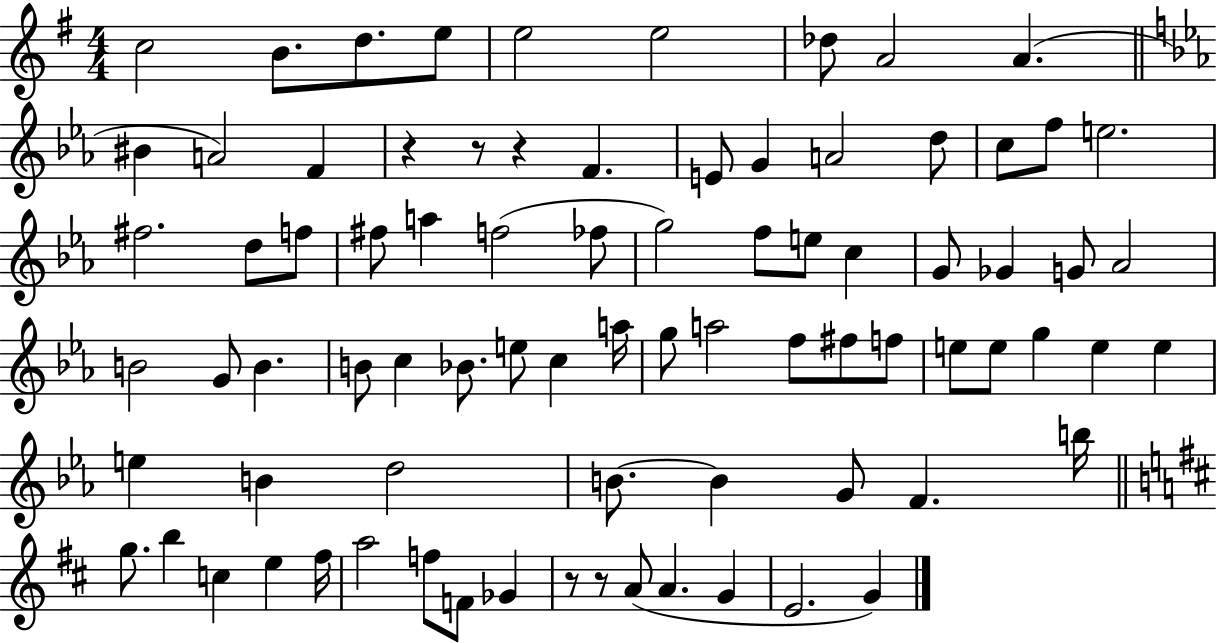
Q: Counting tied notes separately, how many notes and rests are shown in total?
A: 81